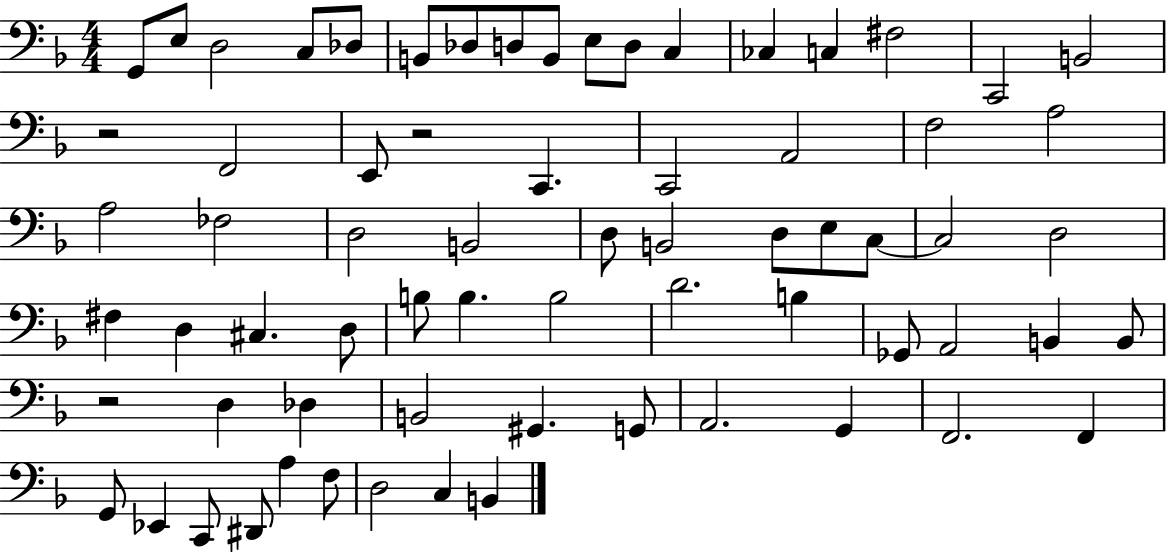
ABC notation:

X:1
T:
M:4/4
L:1/8
K:F clef=bass
G,, E, D,4 C, _D, | =B,, _D, =D, =B,, E, =D, C,2 | _C,2 =C,2 ^F,4 | C,,4 =B,,4 |
z4 F,,4 | E,, z4 C,,3 | C,,4 A,,4 | F,4 A,4 |
A,4 _F,4 | D,4 =B,,4 | D, =B,,4 D, E, C,- | C,4 D,4 |
^F,2 D,2 ^C,3 D, | =B, =B,3 =B,4 | D6 =B,2 | _G,, A,,4 =B,,2 =B,, |
z4 D,2 _D,2 | =B,,4 ^G,,3 =G,, | A,,6 G,,2 | F,,6 F,,2 |
G,, _E,,2 C,, ^D,, A,2 F, | D,4 C,2 =B,,2 |]